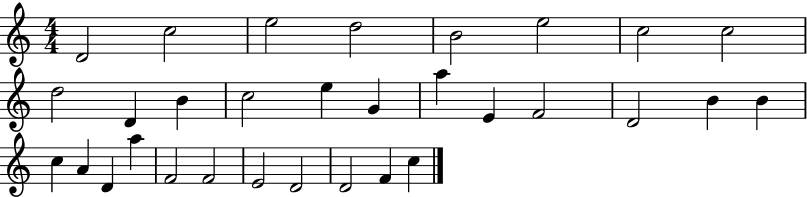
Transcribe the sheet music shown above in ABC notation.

X:1
T:
M:4/4
L:1/8
K:C
D4 c4 | e4 d4 | B4 e4 | c4 c4 |
d4 D2 B2 | c4 e2 G2 | a2 E2 F4 | D4 B2 B2 |
c2 A2 D2 a2 | F4 F4 | E4 D4 | D4 F2 c2 |]